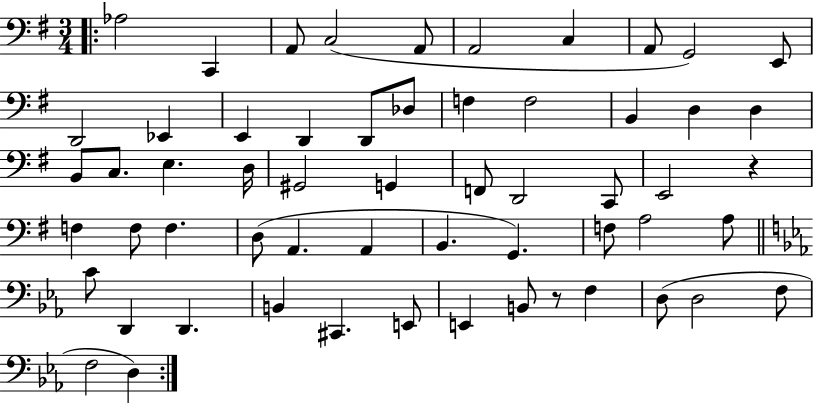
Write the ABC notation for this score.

X:1
T:
M:3/4
L:1/8
K:G clef=bass
|: _A,4 C,,2 | A,, (C,4 A,, | A,,4 C,2 | A,, G,,4) E,, |
D,,4 _E,,2 | E,,2 D,,2 D,, _D, | =F,2 =F,4 | B,,2 D,2 D,2 |
B,, C,3/2 E,3 D,/2 | ^G,,4 =G,,2 | =F,, D,,4 C,, | E,,4 z2 |
=F,2 =F, =F,3 | (D, A,,3 A,,2 | B,,3 G,,3) | =F, A,4 A, ||
K:Cm clef=bass
C D,,2 D,,3 | =B,,2 ^C,,3 =E,, | =E,,2 =B,, z F,2 | (D, D,4 F, |
F,4 D,2) :|